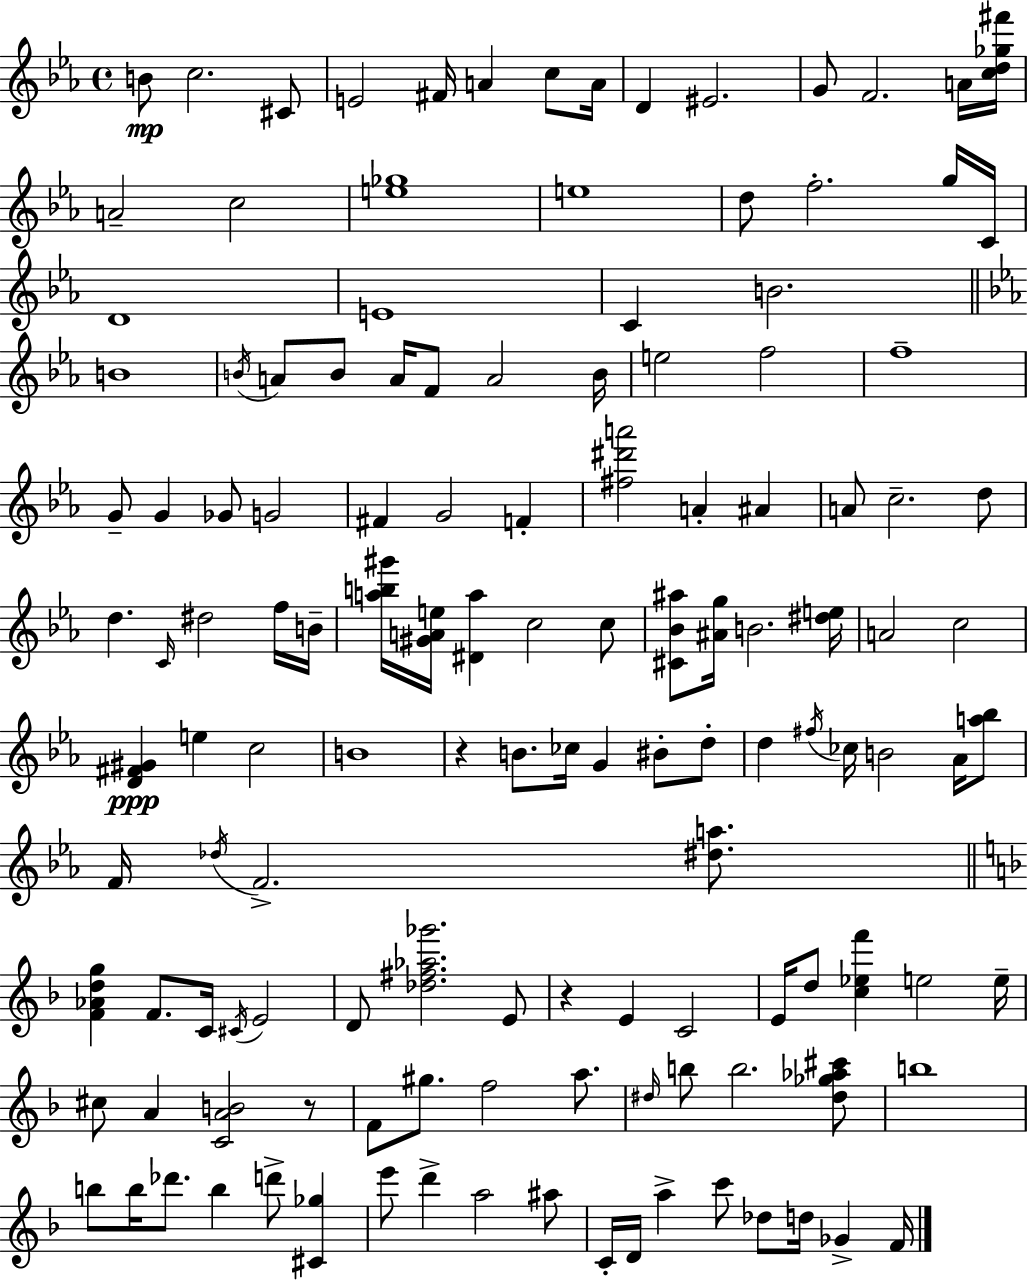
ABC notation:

X:1
T:
M:C
L:1/8
K:Eb
!mp!=B c6 ^C | =E4 ^F/2 =A2 c =A/2 | D2 ^E6 | G F6 =A/2 [cd_g^f']/2 |
!tenuto!=A4 c4 | [=e_g]8 | =e8 | d .f6 g/2 C/2 |
D8 | =E8 | C2 =B6 ||
K:Eb
=B8 | {/=B/2} =A =B =A/2 F =A4 =B/2 | =e4 f4 | !tenuto!f8 |
!tenuto!G G2 _G =G4 | ^F2 G4 .=F2 | [^f^d'=a']4 .=A2 ^A2 | =A !tenuto!c6 d |
d3 {C/2} ^d4 f/2 !tenuto!=B/2 | [=a=b^g']/2 [^G=A=e]/2 [^D=a]2 c4 c | [^CB^a] [^Ag]/2 =B6 [^d=e]/2 | =A4 c4 |
!ppp![D^F^G]2 =e2 c4 | =B8 | z2 =B3/2 _c/2 G2 .^B .d | d2 {/^f/2} _c/2 =B4 A/2 [=a_b] |
F/2 {/_d/2} !accent!F6 [^d=a]3/2 ||
K:Dm
[F_Adg]2 F3/2 C/2 {/^C/2} E4 | D [_d^f_a_g']6 E | z2 E2 C4 | E/2 d [c_ef']2 =e4 !tenuto!=e/2 |
^c A2 [=CA=B]4 z | F ^g3/2 f4 a3/2 | {^d/2} =b =b6 [^d_g_a^c'] | =b8 |
=b =b/2 _d'3/2 =b2 !accent!=d' [^C_g]2 | e' !accent!d'2 a4 ^a | .C/2 D/2 !accent!a2 c' _d =d/2 !accent!_G2 F/2 |]